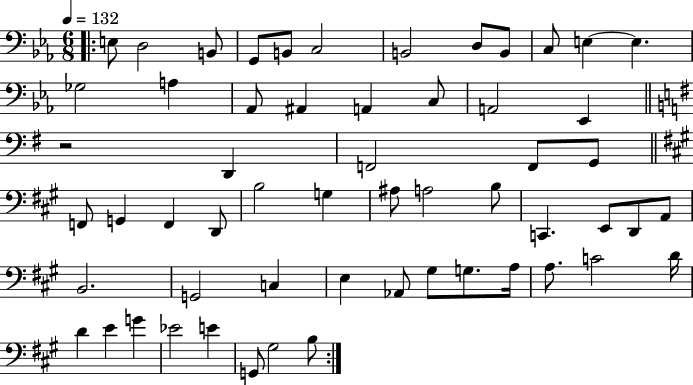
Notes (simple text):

E3/e D3/h B2/e G2/e B2/e C3/h B2/h D3/e B2/e C3/e E3/q E3/q. Gb3/h A3/q Ab2/e A#2/q A2/q C3/e A2/h Eb2/q R/h D2/q F2/h F2/e G2/e F2/e G2/q F2/q D2/e B3/h G3/q A#3/e A3/h B3/e C2/q. E2/e D2/e A2/e B2/h. G2/h C3/q E3/q Ab2/e G#3/e G3/e. A3/s A3/e. C4/h D4/s D4/q E4/q G4/q Eb4/h E4/q G2/e G#3/h B3/e